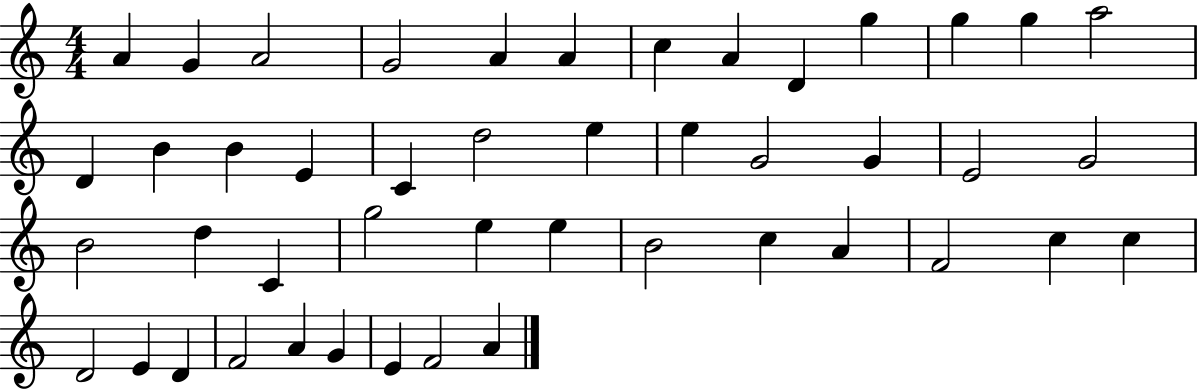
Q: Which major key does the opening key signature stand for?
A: C major